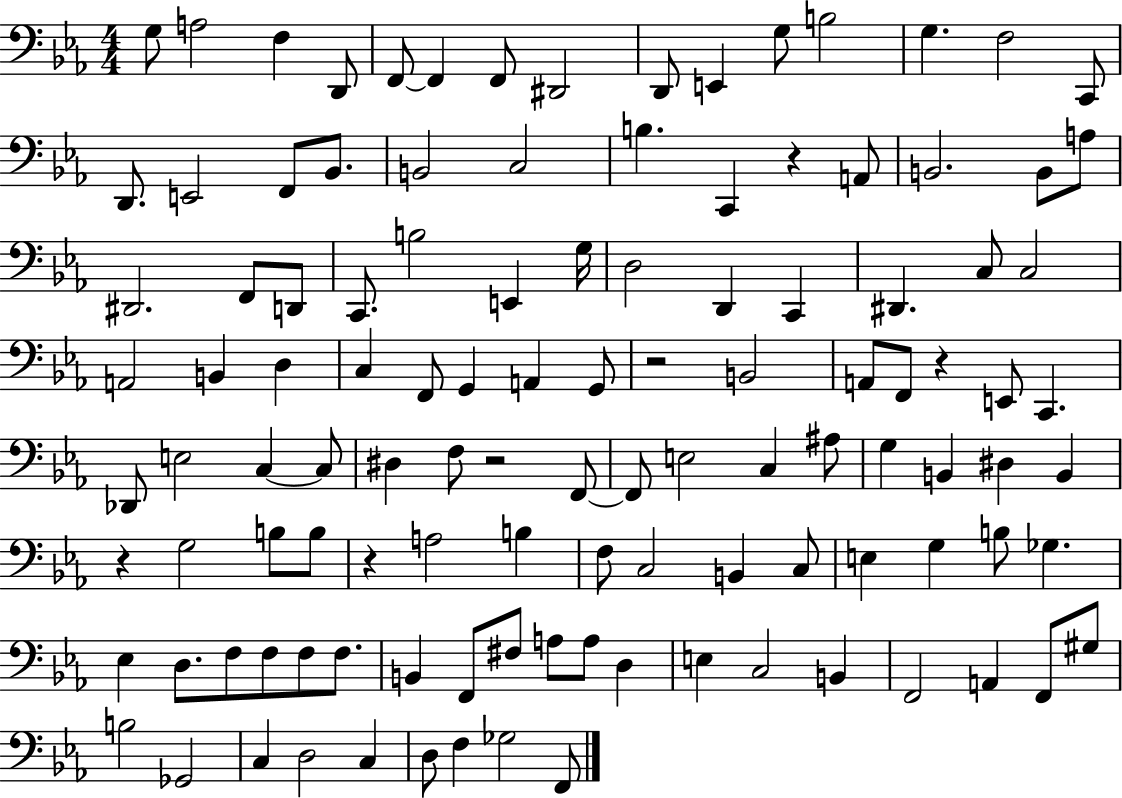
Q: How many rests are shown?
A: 6